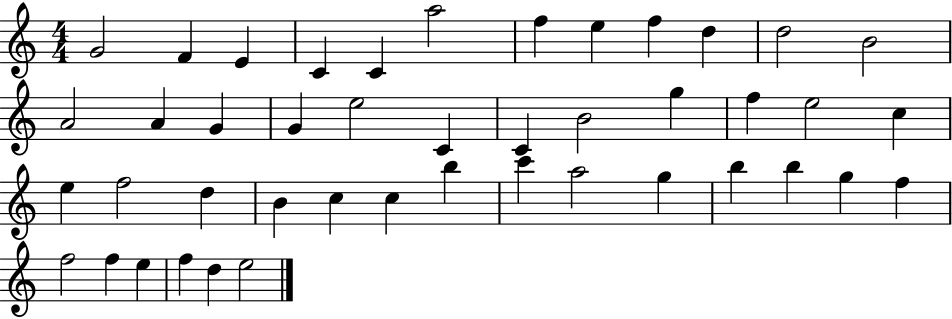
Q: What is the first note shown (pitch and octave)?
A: G4